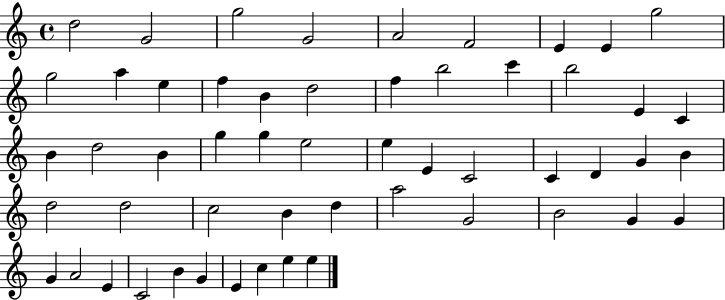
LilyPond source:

{
  \clef treble
  \time 4/4
  \defaultTimeSignature
  \key c \major
  d''2 g'2 | g''2 g'2 | a'2 f'2 | e'4 e'4 g''2 | \break g''2 a''4 e''4 | f''4 b'4 d''2 | f''4 b''2 c'''4 | b''2 e'4 c'4 | \break b'4 d''2 b'4 | g''4 g''4 e''2 | e''4 e'4 c'2 | c'4 d'4 g'4 b'4 | \break d''2 d''2 | c''2 b'4 d''4 | a''2 g'2 | b'2 g'4 g'4 | \break g'4 a'2 e'4 | c'2 b'4 g'4 | e'4 c''4 e''4 e''4 | \bar "|."
}